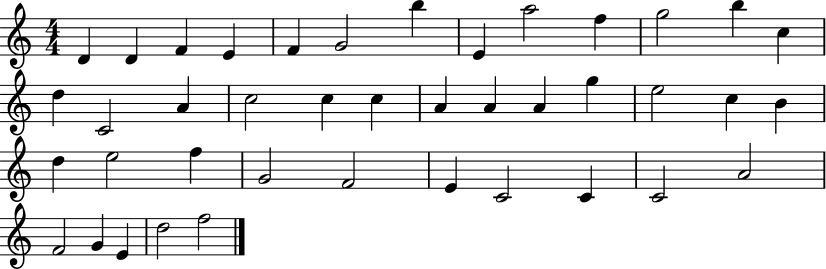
X:1
T:
M:4/4
L:1/8
K:C
D2 D2 F2 E2 | F2 G4 b2 | E2 a4 f2 | g4 b2 c2 |
d2 C4 A2 | c4 c2 c2 | A2 A2 A2 g2 | e4 c2 B2 |
d2 e4 f2 | G4 F4 | E2 C4 C2 | C4 A4 |
F4 G2 E2 | d4 f4 |]